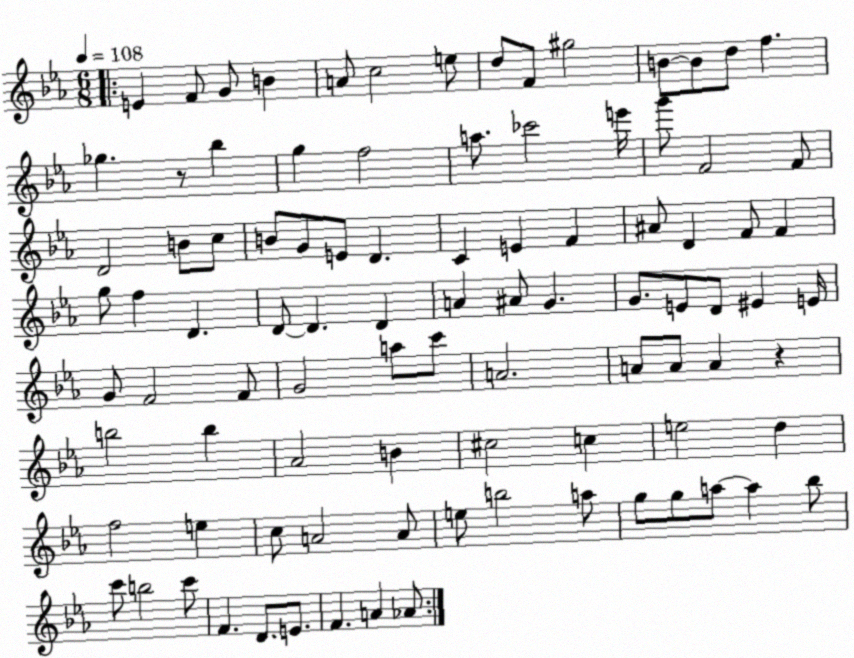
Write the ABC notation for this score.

X:1
T:
M:6/8
L:1/8
Q:1/4=108
K:Eb
|: =E2 F G =B2 | =A c4 =e | d F ^g4 | =B- =B d f3 |
_g3 z b2 | g2 f4 | =a3/2 _c'4 =e'/2 | g' F4 F |
D4 =B c | =B G =E D3 | C2 =E2 F2 | ^A D2 F F2 |
g f2 D3 | D- D3 D2 | =A2 ^A G3 | G3/2 =E D ^E2 =E/2 |
G F4 F | G4 =a c' | =A6 | =A =A =A2 z2 |
=b4 =b2 | A4 =B2 | ^c4 =c2 | =e4 d2 |
f4 =e2 | c =A4 =A | =e =b4 =a | g g =a- =a2 b |
c' =b4 c' | F3 D3/2 =E3/2 | F3 =A2 _A :|